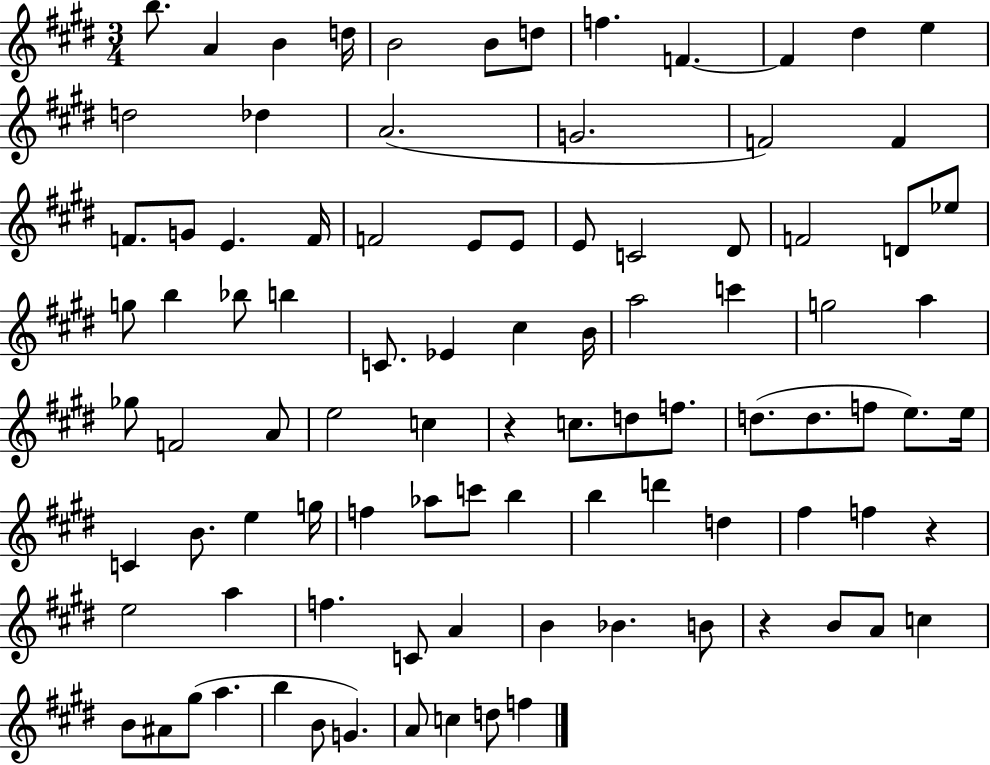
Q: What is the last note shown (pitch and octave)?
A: F5